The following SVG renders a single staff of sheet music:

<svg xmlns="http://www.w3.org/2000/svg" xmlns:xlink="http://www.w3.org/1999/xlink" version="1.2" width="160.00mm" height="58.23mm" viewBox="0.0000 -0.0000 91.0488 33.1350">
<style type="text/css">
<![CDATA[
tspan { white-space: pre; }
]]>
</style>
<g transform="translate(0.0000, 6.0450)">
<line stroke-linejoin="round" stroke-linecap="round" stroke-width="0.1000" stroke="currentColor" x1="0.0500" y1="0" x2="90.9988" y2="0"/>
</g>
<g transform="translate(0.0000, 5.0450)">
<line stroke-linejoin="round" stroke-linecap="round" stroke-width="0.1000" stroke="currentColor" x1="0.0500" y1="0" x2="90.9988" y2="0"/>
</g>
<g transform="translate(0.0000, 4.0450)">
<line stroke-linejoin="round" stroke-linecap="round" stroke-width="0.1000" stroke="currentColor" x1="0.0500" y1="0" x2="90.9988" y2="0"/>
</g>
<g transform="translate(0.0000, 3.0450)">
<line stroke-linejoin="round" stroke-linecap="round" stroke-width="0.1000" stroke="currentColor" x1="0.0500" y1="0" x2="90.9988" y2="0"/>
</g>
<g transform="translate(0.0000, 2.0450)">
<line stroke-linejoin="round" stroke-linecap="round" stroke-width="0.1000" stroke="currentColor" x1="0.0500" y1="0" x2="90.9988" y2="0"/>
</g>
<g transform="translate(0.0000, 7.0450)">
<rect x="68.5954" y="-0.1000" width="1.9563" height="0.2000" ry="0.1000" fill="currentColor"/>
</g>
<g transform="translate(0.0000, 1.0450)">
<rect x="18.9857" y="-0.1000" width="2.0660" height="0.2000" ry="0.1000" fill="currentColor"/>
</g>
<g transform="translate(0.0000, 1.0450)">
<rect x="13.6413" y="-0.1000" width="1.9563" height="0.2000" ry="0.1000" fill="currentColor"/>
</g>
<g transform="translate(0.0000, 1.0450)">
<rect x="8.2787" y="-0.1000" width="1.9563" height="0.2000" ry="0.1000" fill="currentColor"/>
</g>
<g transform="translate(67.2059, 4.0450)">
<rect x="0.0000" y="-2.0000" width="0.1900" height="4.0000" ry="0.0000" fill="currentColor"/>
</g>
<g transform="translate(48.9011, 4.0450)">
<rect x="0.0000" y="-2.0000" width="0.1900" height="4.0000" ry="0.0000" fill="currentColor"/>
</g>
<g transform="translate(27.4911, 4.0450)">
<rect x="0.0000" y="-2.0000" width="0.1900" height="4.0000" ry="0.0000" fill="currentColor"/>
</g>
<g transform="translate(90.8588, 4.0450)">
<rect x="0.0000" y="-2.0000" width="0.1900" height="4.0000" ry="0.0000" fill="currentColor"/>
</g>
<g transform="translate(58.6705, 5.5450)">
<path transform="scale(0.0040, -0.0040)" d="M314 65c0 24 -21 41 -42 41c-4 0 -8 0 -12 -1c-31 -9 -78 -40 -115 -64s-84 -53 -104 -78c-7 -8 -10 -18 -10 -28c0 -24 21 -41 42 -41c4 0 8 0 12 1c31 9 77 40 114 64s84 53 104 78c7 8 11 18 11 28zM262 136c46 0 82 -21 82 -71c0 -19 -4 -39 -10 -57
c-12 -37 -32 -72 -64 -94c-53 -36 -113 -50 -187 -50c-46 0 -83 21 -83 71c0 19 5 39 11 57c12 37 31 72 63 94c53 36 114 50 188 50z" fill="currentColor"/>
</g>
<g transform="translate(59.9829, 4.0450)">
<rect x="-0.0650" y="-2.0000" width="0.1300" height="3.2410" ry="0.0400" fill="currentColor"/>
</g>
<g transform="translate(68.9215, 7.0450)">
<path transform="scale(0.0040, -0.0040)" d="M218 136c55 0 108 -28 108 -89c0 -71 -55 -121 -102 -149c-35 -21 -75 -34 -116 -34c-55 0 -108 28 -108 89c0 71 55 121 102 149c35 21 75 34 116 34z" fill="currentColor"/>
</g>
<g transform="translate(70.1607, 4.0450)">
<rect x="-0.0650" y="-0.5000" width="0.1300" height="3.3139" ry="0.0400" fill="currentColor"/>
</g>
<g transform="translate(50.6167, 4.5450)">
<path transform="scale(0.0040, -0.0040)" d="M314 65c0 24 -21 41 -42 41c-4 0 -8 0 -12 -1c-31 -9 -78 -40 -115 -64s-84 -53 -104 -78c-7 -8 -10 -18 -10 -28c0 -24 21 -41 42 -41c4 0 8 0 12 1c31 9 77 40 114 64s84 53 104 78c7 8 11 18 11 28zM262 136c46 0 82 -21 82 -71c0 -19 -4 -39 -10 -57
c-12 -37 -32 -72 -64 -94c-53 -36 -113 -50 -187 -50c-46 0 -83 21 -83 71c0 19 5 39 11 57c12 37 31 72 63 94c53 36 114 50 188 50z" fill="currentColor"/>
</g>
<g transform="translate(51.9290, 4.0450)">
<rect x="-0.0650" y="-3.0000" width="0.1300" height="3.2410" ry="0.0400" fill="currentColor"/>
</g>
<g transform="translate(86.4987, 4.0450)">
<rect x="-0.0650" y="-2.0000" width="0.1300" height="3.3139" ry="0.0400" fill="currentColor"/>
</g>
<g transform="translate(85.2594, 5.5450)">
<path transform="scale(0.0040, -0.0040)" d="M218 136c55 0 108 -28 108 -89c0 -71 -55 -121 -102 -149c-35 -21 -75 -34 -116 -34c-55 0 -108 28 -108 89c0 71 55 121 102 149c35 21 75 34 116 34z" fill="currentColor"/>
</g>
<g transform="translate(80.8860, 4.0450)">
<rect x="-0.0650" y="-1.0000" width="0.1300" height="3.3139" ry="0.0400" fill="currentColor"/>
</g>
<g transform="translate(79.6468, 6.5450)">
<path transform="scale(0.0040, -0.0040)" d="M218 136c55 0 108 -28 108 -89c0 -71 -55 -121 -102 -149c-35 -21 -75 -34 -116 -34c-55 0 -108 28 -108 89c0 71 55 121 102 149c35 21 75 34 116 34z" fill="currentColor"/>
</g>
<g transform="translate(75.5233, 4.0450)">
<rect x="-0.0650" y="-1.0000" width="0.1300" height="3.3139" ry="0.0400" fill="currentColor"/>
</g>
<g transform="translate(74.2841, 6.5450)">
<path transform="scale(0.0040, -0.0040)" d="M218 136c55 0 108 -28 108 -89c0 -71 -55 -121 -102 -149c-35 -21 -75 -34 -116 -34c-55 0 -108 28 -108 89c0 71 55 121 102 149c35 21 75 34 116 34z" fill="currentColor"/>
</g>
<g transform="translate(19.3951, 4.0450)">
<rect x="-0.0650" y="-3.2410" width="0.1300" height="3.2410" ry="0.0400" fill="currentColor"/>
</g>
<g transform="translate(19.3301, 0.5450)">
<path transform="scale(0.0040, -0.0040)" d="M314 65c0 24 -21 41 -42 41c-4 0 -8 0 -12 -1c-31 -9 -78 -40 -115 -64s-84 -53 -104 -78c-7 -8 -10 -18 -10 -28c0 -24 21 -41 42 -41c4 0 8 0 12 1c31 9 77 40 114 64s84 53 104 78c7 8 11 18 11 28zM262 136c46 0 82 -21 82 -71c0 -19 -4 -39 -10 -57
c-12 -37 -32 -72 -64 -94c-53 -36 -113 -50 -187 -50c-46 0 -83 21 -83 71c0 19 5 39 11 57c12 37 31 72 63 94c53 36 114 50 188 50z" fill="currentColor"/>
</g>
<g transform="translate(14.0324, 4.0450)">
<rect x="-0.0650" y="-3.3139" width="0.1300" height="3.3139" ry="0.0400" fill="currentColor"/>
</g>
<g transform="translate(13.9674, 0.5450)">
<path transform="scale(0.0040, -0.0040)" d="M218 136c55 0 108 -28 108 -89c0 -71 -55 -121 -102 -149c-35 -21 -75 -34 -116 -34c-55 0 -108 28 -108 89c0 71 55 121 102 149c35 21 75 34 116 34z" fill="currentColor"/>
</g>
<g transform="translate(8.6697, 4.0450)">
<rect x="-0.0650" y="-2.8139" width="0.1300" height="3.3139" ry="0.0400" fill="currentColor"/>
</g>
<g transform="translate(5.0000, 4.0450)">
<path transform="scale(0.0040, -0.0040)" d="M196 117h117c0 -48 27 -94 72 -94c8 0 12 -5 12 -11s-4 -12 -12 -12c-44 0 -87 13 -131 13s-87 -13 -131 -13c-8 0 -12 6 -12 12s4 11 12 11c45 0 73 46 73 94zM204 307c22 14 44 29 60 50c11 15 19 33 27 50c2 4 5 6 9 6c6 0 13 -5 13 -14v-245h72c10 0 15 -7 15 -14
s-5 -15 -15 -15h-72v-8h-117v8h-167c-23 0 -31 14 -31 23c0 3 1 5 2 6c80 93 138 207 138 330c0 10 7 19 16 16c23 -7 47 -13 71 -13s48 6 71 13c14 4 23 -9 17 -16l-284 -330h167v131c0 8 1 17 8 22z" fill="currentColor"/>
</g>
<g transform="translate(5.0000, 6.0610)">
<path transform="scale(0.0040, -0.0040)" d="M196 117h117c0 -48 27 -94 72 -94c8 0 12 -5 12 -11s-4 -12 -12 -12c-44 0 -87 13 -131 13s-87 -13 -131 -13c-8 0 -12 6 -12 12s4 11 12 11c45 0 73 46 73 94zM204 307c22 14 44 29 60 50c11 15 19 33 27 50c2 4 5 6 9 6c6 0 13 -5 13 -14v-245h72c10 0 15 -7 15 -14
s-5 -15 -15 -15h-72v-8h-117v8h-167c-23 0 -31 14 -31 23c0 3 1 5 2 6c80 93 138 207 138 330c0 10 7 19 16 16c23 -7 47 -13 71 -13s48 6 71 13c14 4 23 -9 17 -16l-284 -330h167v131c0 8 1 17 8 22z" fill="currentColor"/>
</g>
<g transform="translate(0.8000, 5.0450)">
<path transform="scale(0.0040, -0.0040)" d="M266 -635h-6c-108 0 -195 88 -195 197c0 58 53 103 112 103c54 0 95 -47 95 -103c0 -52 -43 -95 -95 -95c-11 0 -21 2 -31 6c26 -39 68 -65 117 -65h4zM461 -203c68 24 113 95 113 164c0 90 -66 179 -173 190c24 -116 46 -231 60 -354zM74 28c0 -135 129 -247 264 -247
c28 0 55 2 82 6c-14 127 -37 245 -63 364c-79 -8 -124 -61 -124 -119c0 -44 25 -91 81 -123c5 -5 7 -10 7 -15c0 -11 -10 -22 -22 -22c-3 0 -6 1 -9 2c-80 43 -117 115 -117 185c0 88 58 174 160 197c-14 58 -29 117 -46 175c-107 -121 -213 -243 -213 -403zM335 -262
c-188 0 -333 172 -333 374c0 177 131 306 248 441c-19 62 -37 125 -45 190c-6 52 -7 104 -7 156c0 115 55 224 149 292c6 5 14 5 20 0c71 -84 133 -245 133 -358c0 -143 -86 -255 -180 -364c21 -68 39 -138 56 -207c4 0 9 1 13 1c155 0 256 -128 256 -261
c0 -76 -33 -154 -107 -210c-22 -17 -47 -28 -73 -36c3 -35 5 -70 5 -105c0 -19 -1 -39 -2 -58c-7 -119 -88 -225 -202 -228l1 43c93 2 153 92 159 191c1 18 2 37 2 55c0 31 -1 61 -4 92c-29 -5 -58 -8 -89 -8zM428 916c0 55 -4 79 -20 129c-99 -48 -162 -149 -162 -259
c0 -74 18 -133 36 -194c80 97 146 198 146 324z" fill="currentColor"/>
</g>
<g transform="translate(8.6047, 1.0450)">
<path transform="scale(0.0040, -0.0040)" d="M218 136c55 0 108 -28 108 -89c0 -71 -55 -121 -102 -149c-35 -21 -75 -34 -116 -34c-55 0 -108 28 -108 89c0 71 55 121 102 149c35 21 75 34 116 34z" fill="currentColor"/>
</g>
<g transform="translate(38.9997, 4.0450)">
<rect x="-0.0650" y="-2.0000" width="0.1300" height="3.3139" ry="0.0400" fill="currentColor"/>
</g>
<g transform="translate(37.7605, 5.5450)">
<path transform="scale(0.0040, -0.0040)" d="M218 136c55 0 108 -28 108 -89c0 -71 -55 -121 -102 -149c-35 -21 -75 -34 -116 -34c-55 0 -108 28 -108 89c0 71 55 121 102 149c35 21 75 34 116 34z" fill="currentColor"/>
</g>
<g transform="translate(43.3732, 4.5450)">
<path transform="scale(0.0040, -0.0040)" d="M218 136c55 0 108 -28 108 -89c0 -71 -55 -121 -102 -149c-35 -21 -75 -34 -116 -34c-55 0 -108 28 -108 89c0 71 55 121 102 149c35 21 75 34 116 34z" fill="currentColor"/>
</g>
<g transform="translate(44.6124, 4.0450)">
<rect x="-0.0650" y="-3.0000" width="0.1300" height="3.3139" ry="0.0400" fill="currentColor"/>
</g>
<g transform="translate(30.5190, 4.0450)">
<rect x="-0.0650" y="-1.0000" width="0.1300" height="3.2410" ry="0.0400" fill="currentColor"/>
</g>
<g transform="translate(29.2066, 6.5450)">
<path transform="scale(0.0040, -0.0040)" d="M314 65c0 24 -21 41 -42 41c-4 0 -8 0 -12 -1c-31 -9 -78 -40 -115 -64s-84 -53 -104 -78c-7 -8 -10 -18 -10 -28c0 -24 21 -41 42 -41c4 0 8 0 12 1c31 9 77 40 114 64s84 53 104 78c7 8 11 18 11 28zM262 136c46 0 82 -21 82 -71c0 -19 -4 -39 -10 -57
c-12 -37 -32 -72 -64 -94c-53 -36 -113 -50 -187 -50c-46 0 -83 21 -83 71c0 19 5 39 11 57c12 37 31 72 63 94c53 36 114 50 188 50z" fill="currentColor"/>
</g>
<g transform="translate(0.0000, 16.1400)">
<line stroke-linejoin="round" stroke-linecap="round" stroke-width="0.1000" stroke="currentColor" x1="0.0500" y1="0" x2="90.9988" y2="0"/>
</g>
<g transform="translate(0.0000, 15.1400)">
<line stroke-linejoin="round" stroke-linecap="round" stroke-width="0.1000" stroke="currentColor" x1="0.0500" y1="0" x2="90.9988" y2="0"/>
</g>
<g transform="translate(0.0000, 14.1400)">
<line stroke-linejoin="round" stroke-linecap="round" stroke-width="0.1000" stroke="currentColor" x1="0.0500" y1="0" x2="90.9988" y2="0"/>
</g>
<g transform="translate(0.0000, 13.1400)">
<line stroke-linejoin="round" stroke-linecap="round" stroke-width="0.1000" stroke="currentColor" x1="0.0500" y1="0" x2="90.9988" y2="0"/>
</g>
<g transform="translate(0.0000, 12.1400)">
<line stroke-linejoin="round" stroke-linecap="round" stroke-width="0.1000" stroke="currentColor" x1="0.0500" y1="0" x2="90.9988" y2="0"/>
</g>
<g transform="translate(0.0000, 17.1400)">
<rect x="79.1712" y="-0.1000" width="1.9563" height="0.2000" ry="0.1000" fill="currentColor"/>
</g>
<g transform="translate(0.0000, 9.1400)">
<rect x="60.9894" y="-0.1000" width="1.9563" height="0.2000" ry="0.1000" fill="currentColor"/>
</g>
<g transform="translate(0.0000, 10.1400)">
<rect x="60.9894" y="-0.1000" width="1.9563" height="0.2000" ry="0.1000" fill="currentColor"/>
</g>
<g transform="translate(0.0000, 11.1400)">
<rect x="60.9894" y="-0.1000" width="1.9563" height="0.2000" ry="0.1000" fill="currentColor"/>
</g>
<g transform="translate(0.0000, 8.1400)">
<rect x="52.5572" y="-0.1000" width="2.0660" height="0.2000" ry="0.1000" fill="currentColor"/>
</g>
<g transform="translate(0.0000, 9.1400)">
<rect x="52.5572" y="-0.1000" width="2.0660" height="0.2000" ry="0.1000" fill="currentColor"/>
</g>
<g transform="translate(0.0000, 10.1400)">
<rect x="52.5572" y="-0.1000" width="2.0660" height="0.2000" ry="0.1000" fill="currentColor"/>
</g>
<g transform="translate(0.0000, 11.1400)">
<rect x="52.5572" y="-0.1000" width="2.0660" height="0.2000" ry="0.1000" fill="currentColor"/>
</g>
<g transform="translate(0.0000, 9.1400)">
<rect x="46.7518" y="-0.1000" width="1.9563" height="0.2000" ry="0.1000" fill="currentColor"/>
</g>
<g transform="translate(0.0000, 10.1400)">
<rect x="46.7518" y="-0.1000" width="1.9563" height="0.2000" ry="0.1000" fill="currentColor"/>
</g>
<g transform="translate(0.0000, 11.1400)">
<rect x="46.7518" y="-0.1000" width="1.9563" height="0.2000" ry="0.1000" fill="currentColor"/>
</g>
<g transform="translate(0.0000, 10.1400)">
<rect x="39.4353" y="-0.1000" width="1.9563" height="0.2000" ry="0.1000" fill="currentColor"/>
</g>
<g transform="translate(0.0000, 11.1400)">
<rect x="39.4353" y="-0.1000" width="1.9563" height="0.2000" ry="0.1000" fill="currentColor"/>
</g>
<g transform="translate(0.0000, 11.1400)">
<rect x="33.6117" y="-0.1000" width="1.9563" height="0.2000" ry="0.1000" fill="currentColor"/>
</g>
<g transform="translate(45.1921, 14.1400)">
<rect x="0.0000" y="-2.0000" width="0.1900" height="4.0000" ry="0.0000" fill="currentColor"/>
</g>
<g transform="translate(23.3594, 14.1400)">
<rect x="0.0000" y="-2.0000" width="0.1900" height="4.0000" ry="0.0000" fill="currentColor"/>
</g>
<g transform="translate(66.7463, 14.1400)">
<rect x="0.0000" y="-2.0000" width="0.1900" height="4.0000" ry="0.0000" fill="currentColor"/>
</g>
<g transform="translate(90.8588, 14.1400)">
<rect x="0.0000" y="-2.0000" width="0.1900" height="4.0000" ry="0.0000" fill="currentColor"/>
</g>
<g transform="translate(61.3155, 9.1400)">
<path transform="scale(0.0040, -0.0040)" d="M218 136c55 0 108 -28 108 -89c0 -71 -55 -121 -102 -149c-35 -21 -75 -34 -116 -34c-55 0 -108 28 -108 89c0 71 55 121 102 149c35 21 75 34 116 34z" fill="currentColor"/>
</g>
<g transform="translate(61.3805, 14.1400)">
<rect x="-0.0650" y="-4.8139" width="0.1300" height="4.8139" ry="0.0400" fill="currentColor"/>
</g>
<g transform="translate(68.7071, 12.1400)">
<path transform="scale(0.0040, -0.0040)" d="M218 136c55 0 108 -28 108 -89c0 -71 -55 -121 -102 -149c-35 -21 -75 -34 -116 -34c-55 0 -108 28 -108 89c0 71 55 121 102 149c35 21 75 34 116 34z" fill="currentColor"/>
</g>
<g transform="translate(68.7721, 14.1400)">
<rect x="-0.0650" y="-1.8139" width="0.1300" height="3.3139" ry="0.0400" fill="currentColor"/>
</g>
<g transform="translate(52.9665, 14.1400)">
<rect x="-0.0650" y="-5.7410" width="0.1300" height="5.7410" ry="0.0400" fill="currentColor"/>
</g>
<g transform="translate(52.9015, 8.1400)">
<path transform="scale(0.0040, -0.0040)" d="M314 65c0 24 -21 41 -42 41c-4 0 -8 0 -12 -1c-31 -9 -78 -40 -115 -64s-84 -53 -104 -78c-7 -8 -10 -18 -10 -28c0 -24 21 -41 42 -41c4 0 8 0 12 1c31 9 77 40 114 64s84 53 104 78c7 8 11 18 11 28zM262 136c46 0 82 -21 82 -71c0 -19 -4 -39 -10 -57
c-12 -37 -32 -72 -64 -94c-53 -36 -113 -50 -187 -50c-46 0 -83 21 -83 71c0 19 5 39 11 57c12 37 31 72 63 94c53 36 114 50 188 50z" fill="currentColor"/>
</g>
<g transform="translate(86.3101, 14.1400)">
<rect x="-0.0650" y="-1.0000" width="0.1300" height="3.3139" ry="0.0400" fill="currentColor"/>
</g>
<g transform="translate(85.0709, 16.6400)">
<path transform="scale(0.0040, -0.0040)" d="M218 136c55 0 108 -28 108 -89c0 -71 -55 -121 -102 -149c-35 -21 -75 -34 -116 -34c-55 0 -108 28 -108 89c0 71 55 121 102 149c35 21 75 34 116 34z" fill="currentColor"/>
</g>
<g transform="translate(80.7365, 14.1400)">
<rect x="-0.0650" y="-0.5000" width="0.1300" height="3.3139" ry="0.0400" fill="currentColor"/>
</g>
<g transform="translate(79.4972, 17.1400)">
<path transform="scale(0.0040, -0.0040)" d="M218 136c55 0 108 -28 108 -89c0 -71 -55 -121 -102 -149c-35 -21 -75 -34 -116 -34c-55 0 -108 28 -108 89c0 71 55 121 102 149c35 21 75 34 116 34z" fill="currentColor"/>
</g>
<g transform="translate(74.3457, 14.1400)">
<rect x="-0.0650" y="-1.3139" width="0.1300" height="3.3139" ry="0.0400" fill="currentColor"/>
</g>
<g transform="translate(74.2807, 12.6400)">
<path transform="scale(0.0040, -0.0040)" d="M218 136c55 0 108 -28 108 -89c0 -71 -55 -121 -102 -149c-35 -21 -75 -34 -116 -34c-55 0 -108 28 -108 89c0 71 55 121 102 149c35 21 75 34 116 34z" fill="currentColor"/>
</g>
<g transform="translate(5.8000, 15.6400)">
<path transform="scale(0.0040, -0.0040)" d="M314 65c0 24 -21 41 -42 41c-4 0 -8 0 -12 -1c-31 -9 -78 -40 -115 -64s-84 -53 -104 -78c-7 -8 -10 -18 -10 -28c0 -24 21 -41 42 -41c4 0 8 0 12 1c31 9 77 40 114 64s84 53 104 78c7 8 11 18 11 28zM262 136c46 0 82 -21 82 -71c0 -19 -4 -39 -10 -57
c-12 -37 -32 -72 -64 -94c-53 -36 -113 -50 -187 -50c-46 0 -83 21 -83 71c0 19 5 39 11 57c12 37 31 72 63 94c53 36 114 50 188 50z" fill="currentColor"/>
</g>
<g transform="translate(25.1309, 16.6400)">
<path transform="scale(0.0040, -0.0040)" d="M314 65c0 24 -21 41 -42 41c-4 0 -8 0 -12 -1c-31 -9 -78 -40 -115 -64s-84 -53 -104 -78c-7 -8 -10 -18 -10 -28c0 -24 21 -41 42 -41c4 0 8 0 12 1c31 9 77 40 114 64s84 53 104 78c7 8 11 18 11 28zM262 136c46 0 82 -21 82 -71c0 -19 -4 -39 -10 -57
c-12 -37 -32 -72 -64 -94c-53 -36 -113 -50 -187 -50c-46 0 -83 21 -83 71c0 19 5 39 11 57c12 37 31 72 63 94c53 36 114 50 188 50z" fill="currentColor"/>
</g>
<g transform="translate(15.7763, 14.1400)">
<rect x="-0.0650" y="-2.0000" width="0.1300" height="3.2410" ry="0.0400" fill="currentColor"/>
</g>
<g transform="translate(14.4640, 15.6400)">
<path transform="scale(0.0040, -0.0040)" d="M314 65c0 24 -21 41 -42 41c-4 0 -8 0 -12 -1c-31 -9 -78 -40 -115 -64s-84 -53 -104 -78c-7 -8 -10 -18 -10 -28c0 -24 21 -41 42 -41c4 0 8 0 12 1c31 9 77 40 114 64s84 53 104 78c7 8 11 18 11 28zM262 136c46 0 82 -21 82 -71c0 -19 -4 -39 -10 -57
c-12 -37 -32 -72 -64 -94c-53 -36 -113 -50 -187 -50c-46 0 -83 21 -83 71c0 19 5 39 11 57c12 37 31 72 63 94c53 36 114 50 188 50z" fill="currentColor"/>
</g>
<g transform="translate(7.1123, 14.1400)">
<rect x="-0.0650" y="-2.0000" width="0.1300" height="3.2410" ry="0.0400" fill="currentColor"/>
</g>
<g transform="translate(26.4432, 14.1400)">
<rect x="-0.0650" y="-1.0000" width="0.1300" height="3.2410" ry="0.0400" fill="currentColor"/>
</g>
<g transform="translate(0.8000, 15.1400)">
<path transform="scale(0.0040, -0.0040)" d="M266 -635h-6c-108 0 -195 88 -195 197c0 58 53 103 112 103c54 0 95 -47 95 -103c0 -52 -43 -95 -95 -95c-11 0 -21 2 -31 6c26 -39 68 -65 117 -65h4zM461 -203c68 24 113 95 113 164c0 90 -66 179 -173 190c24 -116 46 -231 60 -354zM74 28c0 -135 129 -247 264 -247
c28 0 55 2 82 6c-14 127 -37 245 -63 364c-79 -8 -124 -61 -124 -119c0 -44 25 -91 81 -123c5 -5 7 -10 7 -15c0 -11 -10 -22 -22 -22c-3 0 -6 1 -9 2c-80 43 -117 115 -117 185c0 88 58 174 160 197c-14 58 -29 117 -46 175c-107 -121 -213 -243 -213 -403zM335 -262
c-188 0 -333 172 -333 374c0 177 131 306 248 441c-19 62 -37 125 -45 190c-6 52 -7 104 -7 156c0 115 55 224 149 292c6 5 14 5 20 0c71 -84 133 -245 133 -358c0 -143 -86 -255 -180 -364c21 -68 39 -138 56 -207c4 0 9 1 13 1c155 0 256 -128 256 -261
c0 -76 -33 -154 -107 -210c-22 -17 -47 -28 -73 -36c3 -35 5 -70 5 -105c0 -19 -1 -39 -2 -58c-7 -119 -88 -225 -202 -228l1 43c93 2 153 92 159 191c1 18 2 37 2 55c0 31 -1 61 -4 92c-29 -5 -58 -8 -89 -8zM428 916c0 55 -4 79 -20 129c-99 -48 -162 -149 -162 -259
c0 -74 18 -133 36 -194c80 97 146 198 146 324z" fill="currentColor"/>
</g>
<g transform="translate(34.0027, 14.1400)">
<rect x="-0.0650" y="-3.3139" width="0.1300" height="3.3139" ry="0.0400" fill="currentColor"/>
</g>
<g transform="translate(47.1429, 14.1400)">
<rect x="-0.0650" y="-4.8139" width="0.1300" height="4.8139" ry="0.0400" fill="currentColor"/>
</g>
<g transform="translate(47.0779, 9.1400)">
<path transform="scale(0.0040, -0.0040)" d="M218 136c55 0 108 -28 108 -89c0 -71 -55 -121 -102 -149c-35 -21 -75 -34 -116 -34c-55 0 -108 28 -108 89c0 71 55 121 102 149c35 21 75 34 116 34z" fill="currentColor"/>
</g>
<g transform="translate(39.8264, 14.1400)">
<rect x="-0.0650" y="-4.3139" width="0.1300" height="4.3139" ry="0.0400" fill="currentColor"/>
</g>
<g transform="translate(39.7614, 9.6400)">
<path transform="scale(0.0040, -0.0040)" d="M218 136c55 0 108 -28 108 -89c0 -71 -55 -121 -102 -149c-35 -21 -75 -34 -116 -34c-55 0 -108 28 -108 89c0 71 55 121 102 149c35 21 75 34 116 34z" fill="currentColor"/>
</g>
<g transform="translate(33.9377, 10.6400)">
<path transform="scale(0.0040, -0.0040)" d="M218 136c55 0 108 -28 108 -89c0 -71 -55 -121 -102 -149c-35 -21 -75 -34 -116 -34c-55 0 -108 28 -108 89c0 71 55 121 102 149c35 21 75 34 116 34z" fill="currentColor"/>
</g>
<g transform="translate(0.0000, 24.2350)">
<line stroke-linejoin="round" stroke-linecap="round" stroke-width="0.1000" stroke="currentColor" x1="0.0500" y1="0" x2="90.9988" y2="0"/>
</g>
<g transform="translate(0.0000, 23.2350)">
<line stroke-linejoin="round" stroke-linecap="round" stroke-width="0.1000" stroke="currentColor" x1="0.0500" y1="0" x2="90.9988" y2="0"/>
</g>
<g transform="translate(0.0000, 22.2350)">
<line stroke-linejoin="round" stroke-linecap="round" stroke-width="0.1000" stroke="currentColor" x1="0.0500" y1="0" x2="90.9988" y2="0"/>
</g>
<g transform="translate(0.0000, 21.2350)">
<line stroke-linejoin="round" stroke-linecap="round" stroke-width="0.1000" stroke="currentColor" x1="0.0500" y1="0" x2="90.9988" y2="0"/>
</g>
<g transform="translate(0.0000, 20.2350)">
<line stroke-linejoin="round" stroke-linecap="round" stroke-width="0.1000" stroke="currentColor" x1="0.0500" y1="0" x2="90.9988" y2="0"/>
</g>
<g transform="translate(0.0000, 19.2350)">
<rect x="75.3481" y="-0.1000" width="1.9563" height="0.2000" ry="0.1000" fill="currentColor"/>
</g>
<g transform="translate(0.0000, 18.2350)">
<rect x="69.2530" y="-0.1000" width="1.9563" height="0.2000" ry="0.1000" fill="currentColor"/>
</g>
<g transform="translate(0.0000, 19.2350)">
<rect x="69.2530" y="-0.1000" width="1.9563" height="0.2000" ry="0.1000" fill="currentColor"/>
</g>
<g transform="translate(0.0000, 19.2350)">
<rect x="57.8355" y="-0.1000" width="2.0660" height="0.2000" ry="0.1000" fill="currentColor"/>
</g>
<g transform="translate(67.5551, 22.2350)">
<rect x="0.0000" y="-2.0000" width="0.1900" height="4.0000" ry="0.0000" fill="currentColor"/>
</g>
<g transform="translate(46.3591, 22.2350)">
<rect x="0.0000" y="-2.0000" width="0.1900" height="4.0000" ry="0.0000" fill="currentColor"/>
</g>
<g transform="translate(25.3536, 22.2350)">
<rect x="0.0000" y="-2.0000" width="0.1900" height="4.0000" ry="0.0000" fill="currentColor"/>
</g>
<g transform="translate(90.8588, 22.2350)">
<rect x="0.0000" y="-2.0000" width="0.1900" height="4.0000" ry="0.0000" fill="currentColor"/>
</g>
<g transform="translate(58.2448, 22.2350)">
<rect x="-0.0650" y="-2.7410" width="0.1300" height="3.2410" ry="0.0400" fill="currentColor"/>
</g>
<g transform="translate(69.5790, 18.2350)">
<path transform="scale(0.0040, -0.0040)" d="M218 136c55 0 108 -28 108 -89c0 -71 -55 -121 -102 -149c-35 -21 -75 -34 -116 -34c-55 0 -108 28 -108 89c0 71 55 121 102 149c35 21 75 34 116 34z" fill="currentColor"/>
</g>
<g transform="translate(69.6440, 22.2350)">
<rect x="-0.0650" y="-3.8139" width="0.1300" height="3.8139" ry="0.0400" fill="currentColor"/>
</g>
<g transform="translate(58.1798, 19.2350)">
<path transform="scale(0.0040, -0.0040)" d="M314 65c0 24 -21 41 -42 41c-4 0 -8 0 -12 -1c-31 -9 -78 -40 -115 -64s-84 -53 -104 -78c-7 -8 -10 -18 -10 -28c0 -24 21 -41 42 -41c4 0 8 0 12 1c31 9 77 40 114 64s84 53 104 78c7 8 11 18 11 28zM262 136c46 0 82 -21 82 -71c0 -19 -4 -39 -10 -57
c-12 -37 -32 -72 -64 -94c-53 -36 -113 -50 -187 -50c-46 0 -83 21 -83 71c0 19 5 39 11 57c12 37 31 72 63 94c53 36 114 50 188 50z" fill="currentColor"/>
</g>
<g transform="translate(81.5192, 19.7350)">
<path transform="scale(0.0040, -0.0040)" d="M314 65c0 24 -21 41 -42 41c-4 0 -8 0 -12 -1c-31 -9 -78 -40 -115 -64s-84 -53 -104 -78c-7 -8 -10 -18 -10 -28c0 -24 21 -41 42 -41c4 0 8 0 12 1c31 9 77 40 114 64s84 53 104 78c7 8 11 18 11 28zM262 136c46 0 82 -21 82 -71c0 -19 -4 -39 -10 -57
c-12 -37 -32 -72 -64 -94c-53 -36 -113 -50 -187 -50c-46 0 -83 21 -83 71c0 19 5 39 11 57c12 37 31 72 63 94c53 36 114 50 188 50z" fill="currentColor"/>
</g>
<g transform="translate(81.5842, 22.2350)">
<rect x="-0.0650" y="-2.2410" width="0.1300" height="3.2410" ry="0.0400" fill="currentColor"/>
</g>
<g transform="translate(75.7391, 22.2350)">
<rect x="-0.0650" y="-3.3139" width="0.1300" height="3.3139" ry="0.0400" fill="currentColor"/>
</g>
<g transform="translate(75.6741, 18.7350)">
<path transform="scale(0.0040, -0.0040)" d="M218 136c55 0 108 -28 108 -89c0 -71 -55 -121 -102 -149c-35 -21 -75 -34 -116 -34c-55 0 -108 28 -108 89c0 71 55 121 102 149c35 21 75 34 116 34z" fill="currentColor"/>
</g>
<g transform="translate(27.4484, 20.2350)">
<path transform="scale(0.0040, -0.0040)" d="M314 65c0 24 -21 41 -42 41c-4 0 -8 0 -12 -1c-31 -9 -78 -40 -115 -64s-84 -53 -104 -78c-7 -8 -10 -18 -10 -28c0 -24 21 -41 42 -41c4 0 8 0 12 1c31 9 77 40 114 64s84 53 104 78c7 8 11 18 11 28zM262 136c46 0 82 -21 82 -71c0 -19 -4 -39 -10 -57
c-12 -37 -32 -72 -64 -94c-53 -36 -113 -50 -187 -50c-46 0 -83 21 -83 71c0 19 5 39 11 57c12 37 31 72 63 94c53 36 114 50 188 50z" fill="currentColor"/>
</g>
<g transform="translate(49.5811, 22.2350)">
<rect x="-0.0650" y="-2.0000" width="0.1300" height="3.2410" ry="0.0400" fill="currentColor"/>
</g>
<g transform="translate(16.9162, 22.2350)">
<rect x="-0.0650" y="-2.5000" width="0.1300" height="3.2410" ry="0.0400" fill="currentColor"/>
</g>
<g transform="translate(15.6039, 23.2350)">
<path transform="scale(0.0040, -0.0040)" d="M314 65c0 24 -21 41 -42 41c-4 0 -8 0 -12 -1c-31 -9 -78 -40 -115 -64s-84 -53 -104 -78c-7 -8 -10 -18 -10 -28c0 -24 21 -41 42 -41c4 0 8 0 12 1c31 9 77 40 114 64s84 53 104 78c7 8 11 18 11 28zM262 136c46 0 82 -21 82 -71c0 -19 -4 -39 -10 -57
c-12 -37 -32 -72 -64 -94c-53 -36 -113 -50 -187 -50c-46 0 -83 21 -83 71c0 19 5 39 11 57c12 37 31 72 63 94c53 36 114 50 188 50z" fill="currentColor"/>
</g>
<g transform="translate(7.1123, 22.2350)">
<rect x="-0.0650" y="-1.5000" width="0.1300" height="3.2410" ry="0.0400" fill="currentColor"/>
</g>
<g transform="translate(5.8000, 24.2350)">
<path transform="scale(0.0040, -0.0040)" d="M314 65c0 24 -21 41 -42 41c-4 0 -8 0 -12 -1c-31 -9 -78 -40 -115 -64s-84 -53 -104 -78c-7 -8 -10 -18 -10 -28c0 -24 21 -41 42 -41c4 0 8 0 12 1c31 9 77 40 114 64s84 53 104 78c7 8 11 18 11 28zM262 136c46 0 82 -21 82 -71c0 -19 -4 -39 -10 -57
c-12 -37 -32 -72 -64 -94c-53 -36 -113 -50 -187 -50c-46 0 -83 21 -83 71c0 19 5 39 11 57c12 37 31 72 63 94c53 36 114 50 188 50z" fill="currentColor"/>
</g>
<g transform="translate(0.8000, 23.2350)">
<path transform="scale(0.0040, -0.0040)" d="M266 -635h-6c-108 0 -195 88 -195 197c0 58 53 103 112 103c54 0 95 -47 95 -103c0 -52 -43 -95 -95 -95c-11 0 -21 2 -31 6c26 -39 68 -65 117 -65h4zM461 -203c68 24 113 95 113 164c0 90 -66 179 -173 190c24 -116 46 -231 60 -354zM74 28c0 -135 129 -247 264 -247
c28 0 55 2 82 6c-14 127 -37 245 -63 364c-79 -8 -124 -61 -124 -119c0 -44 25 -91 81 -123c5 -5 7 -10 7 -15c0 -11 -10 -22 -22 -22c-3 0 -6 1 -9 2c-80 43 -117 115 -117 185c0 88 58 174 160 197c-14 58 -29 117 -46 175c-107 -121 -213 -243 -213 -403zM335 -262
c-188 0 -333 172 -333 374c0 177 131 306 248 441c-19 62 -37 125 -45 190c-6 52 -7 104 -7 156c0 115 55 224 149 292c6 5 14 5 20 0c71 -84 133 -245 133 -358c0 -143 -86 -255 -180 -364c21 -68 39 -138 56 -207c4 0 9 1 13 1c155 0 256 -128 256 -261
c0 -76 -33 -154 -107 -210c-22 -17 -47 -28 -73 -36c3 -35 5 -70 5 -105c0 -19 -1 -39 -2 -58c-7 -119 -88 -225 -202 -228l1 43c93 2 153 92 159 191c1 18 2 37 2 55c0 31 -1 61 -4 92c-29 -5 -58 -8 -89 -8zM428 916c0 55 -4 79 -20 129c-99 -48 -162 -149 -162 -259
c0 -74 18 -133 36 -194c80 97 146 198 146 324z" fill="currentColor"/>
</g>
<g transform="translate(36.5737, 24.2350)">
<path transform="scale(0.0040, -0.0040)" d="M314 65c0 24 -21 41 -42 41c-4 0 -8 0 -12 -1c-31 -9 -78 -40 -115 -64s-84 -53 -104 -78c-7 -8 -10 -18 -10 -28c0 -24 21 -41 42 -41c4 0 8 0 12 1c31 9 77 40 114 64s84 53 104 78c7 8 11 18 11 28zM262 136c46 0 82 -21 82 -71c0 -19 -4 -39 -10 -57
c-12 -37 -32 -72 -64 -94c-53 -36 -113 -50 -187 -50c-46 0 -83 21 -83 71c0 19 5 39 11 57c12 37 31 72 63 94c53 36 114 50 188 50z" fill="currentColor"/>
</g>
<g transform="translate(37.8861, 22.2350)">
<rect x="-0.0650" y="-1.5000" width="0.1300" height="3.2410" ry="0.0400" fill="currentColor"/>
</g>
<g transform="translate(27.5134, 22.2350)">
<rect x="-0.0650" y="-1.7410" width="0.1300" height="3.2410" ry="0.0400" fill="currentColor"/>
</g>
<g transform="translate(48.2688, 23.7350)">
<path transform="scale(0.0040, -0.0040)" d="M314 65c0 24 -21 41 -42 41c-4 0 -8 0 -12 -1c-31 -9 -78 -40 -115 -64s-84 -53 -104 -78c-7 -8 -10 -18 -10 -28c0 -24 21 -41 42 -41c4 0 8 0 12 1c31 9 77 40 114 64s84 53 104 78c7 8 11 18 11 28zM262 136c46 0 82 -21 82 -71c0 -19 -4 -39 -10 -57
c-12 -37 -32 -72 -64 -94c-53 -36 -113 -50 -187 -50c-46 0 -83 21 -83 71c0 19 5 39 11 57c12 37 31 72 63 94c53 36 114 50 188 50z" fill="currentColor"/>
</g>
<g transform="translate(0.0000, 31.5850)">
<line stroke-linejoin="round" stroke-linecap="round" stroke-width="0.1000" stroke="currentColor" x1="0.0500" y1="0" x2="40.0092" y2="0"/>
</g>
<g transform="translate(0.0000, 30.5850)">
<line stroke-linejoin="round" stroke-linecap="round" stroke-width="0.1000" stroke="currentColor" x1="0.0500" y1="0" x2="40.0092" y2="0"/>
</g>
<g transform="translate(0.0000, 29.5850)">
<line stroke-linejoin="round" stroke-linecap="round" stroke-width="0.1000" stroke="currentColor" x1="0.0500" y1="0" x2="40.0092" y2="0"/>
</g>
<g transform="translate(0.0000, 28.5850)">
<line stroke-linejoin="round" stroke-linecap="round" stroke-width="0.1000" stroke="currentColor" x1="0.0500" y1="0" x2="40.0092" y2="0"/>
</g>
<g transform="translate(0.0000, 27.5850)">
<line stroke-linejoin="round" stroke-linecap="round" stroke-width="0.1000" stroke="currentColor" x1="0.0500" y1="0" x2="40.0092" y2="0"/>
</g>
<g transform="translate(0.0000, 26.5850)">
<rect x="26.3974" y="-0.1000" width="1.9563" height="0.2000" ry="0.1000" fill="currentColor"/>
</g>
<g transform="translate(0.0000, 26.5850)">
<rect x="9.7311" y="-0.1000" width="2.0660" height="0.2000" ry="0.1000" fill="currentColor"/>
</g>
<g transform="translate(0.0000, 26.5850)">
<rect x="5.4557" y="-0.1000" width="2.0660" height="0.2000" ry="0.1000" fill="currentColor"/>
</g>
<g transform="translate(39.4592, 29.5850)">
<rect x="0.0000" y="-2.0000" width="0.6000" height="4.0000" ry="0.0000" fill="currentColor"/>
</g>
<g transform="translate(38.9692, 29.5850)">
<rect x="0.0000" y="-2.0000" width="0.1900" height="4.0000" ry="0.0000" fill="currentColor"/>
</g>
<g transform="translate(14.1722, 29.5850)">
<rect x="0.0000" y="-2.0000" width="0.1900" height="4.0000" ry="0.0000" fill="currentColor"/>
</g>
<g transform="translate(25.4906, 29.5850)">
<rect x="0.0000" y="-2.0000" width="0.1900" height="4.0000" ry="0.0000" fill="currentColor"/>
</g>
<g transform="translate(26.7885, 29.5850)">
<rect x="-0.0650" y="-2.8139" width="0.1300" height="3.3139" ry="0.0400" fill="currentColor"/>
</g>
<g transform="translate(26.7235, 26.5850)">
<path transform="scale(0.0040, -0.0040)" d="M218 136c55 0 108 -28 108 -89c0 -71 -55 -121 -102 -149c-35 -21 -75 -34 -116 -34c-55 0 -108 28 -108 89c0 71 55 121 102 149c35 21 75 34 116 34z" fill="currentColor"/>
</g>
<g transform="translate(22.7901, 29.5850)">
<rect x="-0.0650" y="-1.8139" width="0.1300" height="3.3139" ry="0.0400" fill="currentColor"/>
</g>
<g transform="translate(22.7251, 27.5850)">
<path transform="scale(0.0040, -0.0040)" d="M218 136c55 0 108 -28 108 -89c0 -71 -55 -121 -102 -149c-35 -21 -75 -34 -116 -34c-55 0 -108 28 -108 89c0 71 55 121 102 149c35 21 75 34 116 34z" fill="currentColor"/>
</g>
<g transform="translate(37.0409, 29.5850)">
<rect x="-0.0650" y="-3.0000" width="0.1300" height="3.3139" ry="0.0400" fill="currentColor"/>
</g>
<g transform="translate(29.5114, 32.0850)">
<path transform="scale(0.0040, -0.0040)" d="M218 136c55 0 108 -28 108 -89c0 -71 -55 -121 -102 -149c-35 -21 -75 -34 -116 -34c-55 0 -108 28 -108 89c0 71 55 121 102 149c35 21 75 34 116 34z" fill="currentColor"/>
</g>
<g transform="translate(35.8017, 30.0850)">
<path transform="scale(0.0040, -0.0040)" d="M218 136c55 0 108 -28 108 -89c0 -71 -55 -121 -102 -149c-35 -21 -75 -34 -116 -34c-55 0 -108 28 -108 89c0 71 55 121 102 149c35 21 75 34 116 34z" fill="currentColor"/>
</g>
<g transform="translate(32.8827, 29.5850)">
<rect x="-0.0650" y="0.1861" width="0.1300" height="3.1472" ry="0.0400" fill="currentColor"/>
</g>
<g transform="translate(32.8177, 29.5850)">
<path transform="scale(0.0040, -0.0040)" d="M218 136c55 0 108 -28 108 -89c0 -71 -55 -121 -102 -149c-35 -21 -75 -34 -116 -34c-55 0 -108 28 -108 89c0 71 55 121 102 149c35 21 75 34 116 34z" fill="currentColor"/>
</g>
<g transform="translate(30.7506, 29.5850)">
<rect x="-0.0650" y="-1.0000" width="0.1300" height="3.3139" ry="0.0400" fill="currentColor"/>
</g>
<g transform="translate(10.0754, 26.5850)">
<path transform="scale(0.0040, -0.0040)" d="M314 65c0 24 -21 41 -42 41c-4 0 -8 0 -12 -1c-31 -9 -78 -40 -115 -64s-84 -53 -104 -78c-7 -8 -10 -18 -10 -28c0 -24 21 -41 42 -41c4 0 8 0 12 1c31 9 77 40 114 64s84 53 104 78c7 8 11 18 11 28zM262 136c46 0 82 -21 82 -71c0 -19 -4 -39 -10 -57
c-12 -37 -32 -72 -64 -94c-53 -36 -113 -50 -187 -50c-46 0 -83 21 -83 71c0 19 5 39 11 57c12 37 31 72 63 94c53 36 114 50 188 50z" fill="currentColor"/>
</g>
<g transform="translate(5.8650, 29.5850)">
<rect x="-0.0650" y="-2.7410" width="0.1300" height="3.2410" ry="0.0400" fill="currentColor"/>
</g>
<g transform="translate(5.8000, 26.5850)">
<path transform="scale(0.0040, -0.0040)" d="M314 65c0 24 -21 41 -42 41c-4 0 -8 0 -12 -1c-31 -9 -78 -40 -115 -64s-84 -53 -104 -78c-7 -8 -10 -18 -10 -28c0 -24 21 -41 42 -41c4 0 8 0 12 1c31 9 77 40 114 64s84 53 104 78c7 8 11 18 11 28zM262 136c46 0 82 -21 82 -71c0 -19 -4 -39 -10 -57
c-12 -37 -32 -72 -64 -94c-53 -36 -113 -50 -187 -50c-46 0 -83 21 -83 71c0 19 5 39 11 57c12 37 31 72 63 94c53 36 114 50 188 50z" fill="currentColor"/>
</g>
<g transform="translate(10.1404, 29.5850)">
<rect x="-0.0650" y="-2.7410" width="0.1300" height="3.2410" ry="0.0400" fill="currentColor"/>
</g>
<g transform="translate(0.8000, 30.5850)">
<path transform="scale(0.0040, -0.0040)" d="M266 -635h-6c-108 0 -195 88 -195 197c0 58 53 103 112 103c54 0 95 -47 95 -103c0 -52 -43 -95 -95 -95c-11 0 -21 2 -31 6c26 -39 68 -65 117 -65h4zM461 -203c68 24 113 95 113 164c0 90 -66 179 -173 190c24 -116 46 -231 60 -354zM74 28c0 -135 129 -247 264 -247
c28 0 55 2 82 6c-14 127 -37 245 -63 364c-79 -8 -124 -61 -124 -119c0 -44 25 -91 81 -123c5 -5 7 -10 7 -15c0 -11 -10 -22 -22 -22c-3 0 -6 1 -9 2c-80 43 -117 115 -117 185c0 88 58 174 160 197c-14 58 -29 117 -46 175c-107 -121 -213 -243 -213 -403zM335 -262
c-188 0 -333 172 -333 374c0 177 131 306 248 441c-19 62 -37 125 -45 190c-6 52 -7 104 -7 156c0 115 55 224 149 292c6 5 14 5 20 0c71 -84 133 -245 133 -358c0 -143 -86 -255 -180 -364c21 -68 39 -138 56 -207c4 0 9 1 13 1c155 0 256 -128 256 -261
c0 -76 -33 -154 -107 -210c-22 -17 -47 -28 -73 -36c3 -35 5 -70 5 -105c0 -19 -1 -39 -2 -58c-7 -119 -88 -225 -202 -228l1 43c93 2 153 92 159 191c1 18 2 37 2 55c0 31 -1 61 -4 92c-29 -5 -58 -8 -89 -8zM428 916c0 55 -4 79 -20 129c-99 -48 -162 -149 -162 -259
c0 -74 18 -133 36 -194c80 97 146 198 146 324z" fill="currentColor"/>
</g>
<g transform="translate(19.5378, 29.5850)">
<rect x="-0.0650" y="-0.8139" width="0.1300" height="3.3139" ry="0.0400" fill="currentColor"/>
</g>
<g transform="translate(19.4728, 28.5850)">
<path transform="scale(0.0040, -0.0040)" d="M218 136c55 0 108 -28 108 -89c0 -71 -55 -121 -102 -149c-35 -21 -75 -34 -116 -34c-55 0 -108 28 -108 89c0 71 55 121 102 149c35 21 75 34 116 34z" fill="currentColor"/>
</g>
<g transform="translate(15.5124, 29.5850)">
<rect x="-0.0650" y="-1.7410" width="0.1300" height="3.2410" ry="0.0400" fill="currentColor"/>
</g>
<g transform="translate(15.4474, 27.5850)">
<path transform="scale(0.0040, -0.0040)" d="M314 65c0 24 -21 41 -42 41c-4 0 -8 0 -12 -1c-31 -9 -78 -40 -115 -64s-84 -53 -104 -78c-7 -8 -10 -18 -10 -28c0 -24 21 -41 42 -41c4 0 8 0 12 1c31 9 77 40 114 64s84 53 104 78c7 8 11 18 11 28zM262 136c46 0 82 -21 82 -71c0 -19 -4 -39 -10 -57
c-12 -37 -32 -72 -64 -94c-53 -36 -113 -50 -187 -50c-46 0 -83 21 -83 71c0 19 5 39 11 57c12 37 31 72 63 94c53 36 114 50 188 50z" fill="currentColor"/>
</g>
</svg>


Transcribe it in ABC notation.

X:1
T:
M:4/4
L:1/8
K:C
a2 b2 b4 | D4 F2 A2 | A4 F4 | C2 D2 D2 F2 |
F4 F4 | D4 b2 d'2 | e'2 g'4 e'2 | f2 e2 C2 D2 |
E4 G4 | f4 E4 | F4 a4 | c'2 b2 g4 |
a4 a4 | f4 d2 f2 | a2 D2 B2 A2 |]